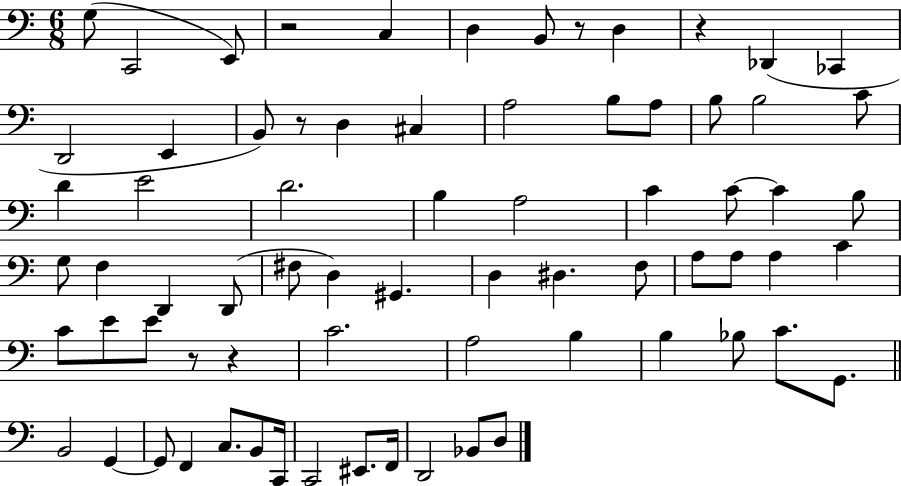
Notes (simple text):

G3/e C2/h E2/e R/h C3/q D3/q B2/e R/e D3/q R/q Db2/q Cb2/q D2/h E2/q B2/e R/e D3/q C#3/q A3/h B3/e A3/e B3/e B3/h C4/e D4/q E4/h D4/h. B3/q A3/h C4/q C4/e C4/q B3/e G3/e F3/q D2/q D2/e F#3/e D3/q G#2/q. D3/q D#3/q. F3/e A3/e A3/e A3/q C4/q C4/e E4/e E4/e R/e R/q C4/h. A3/h B3/q B3/q Bb3/e C4/e. G2/e. B2/h G2/q G2/e F2/q C3/e. B2/e C2/s C2/h E#2/e. F2/s D2/h Bb2/e D3/e